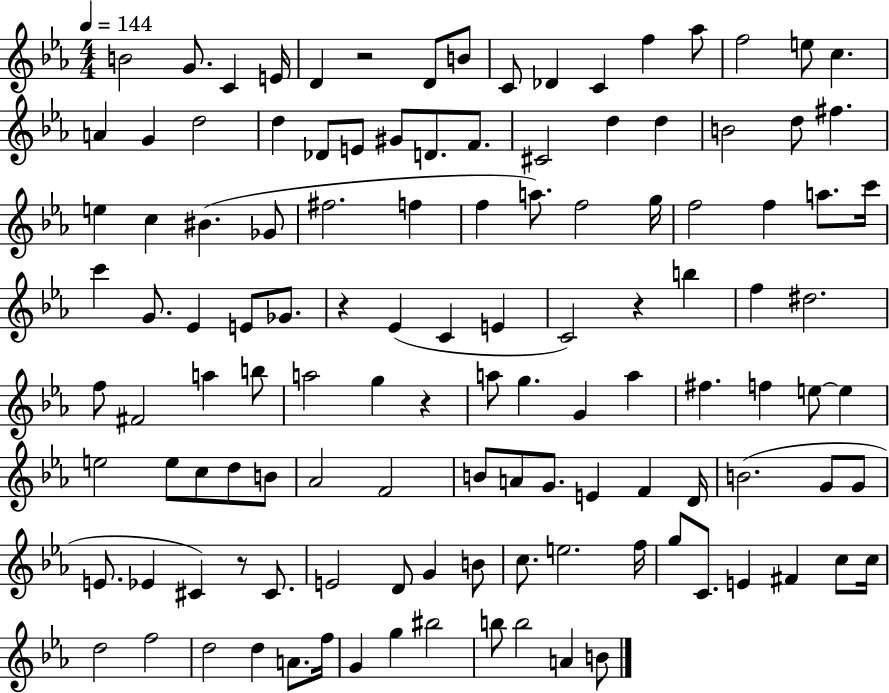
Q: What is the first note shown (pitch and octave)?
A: B4